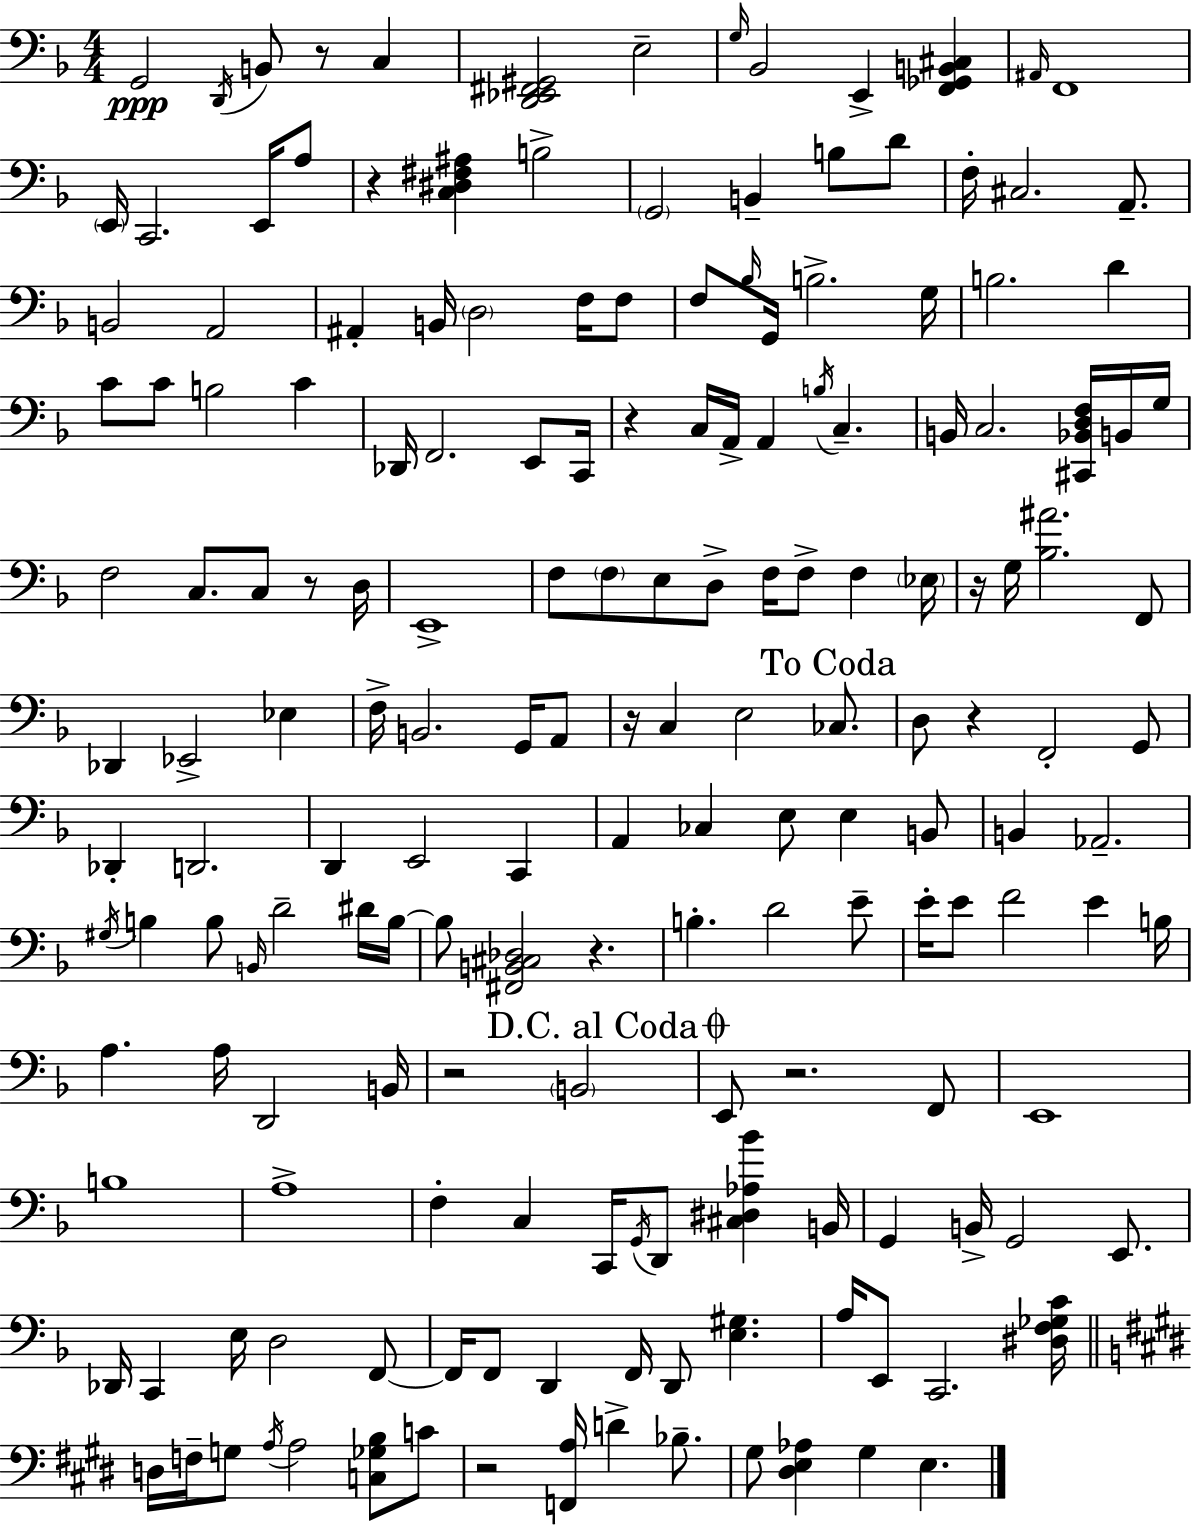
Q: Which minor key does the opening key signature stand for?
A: D minor